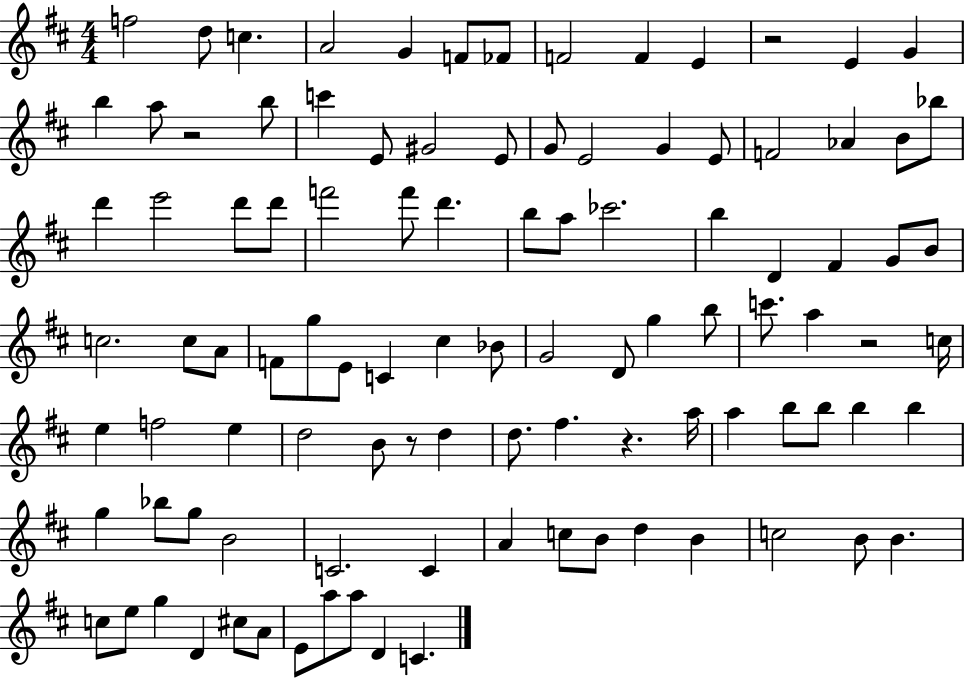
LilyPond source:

{
  \clef treble
  \numericTimeSignature
  \time 4/4
  \key d \major
  f''2 d''8 c''4. | a'2 g'4 f'8 fes'8 | f'2 f'4 e'4 | r2 e'4 g'4 | \break b''4 a''8 r2 b''8 | c'''4 e'8 gis'2 e'8 | g'8 e'2 g'4 e'8 | f'2 aes'4 b'8 bes''8 | \break d'''4 e'''2 d'''8 d'''8 | f'''2 f'''8 d'''4. | b''8 a''8 ces'''2. | b''4 d'4 fis'4 g'8 b'8 | \break c''2. c''8 a'8 | f'8 g''8 e'8 c'4 cis''4 bes'8 | g'2 d'8 g''4 b''8 | c'''8. a''4 r2 c''16 | \break e''4 f''2 e''4 | d''2 b'8 r8 d''4 | d''8. fis''4. r4. a''16 | a''4 b''8 b''8 b''4 b''4 | \break g''4 bes''8 g''8 b'2 | c'2. c'4 | a'4 c''8 b'8 d''4 b'4 | c''2 b'8 b'4. | \break c''8 e''8 g''4 d'4 cis''8 a'8 | e'8 a''8 a''8 d'4 c'4. | \bar "|."
}